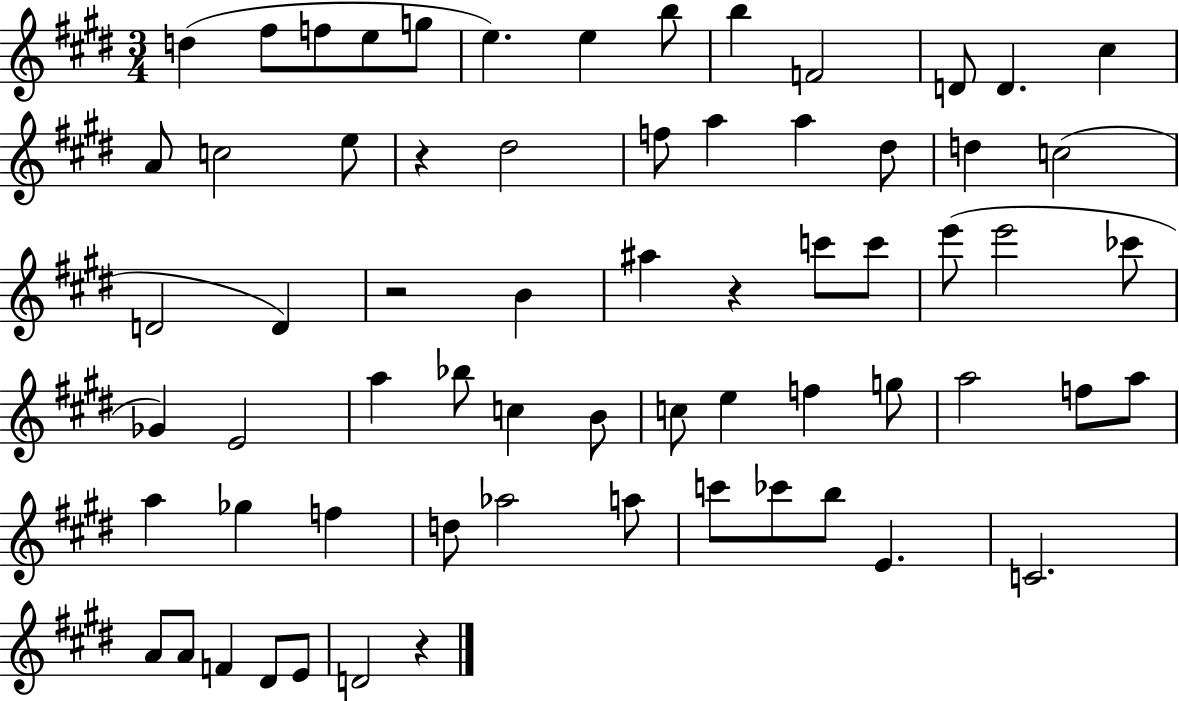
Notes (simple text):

D5/q F#5/e F5/e E5/e G5/e E5/q. E5/q B5/e B5/q F4/h D4/e D4/q. C#5/q A4/e C5/h E5/e R/q D#5/h F5/e A5/q A5/q D#5/e D5/q C5/h D4/h D4/q R/h B4/q A#5/q R/q C6/e C6/e E6/e E6/h Cb6/e Gb4/q E4/h A5/q Bb5/e C5/q B4/e C5/e E5/q F5/q G5/e A5/h F5/e A5/e A5/q Gb5/q F5/q D5/e Ab5/h A5/e C6/e Cb6/e B5/e E4/q. C4/h. A4/e A4/e F4/q D#4/e E4/e D4/h R/q